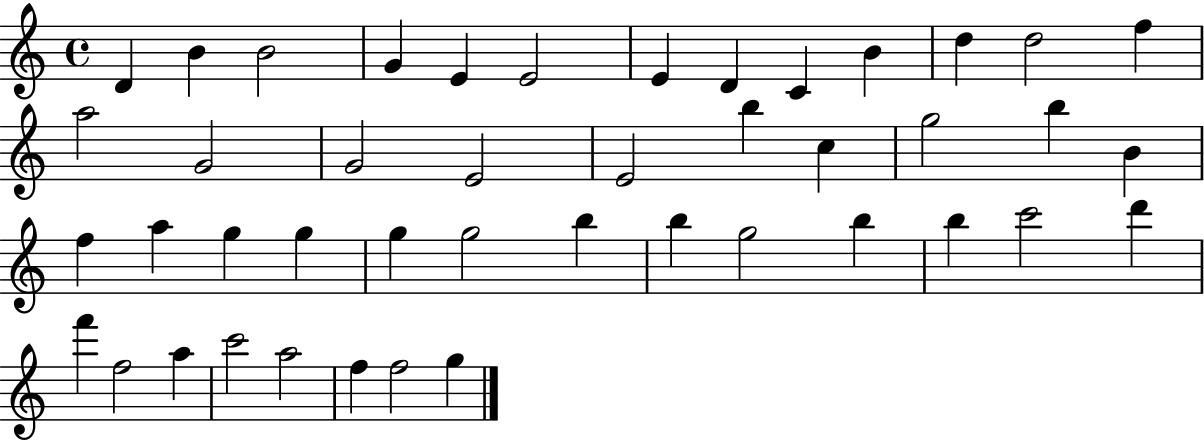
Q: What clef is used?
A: treble